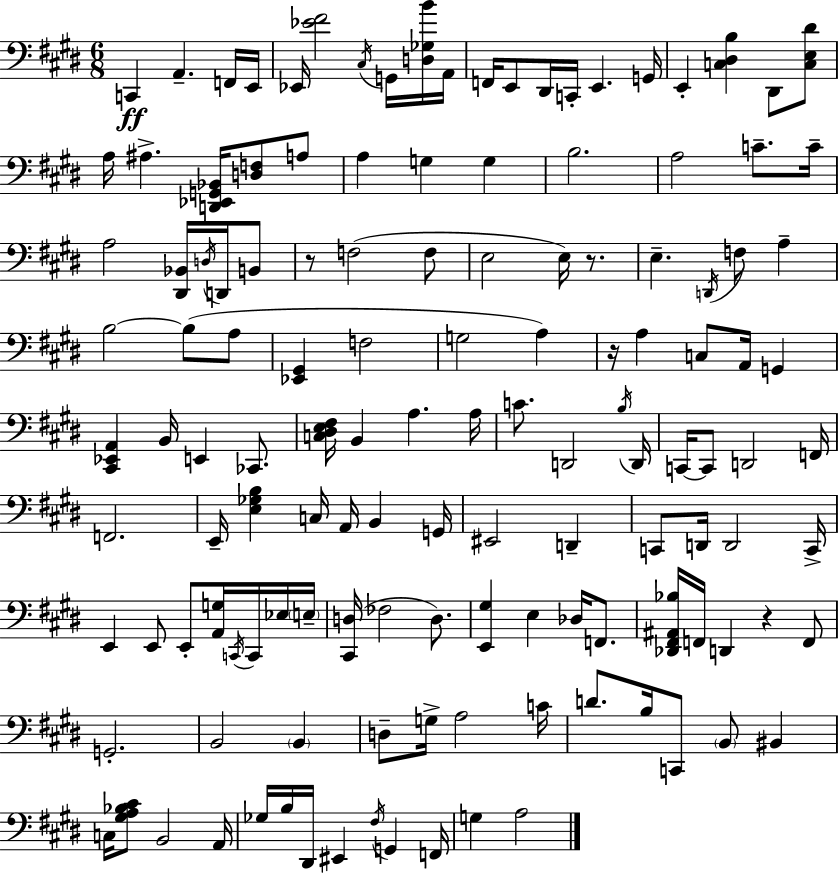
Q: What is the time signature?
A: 6/8